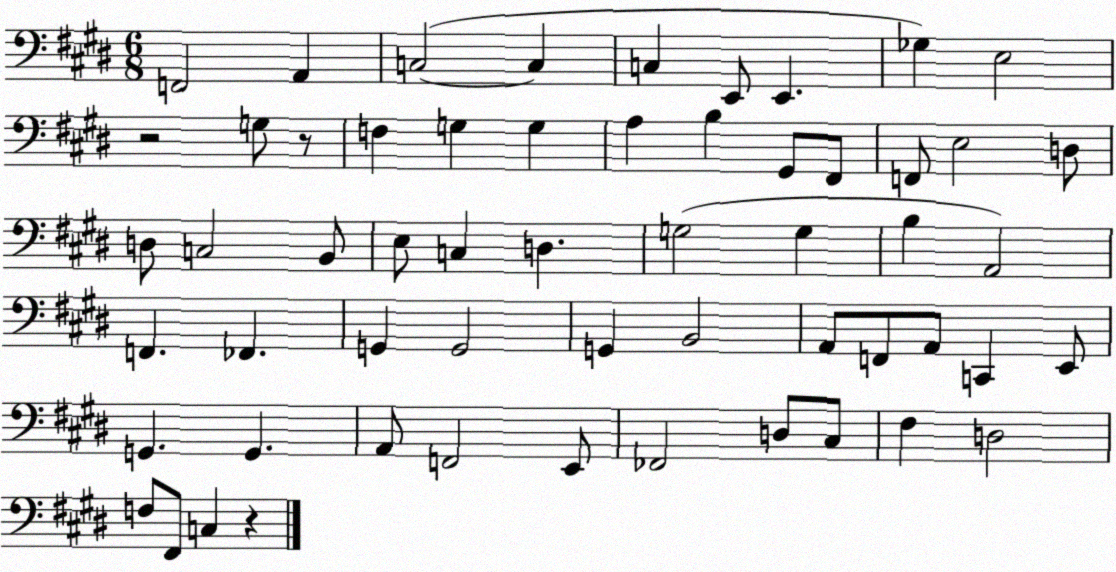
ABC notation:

X:1
T:
M:6/8
L:1/8
K:E clef=bass
=F,,4 A,,2 | (=C,4- =C,2 | =C,2 E,, E,,3 | _G,2) E,4 |
z4 =G, z | =F,2 =G,2 =G,2 | A,2 B,2 G,, F,, | =F,, E,4 =D, |
=D, =C,4 B,, | E, =C,2 =D,3 | (=G,4 =G,2 | B,2 A,,4) |
=F,,3 _F,,3 | =G,,2 =G,,4 | =G,,2 B,,4 | A,, =F,, A,, =C,,2 E,, |
=G,,3 =G,,3 | A,, =F,,4 E,, | _F,,4 =D, C, | F,2 =D,4 |
=F, ^F,, =C,2 z2 |]